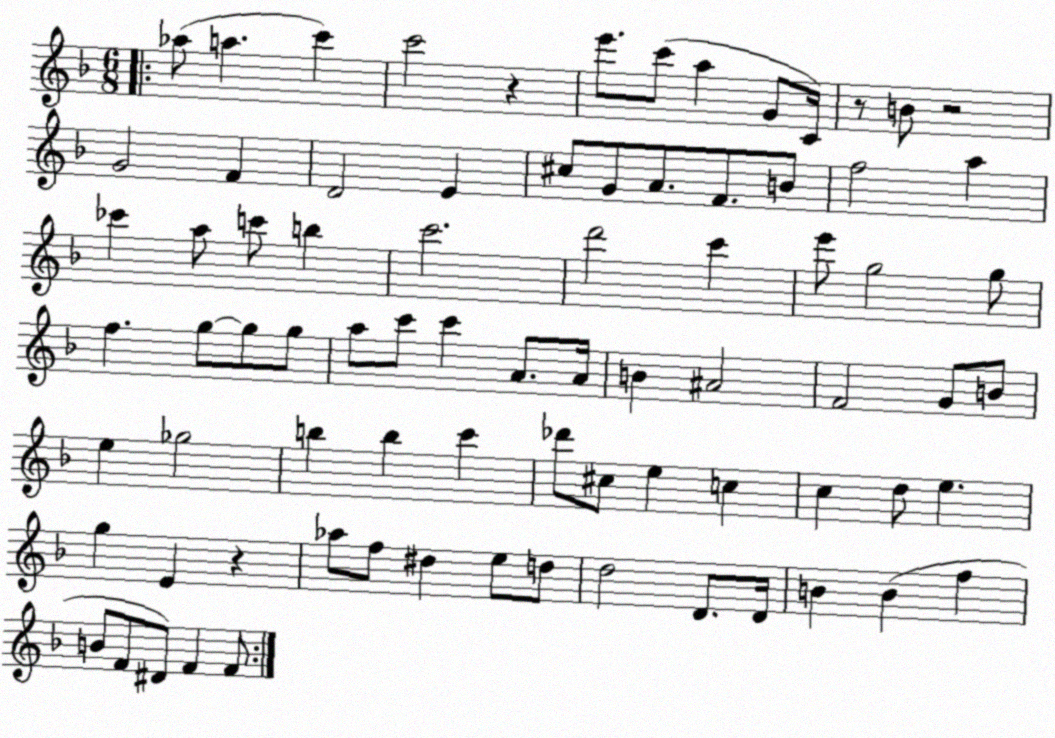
X:1
T:
M:6/8
L:1/8
K:F
|: (_a =a3 c'2) | c'4 z2 | e'3/2 (c' a2 G C/2) | z =B z4 |
G4 F2 | D4 E2 | ^c G A3/2 F3/2 =B | f4 a2 |
_c'2 a =c' =b2 | c'6 | d'4 c'2 | e' g4 g |
f3 g- g g | a c' c'2 A3/2 A/2 | =B2 ^A4 | F4 G =B |
e2 _g4 | =b2 =b2 c'2 | _d' ^c e2 =c2 | c2 d e3 |
g2 E2 z2 | _a f ^d2 e =d | d4 D3/2 D/2 | =B2 (=B2 f2 |
=B F ^D) F2 F :|